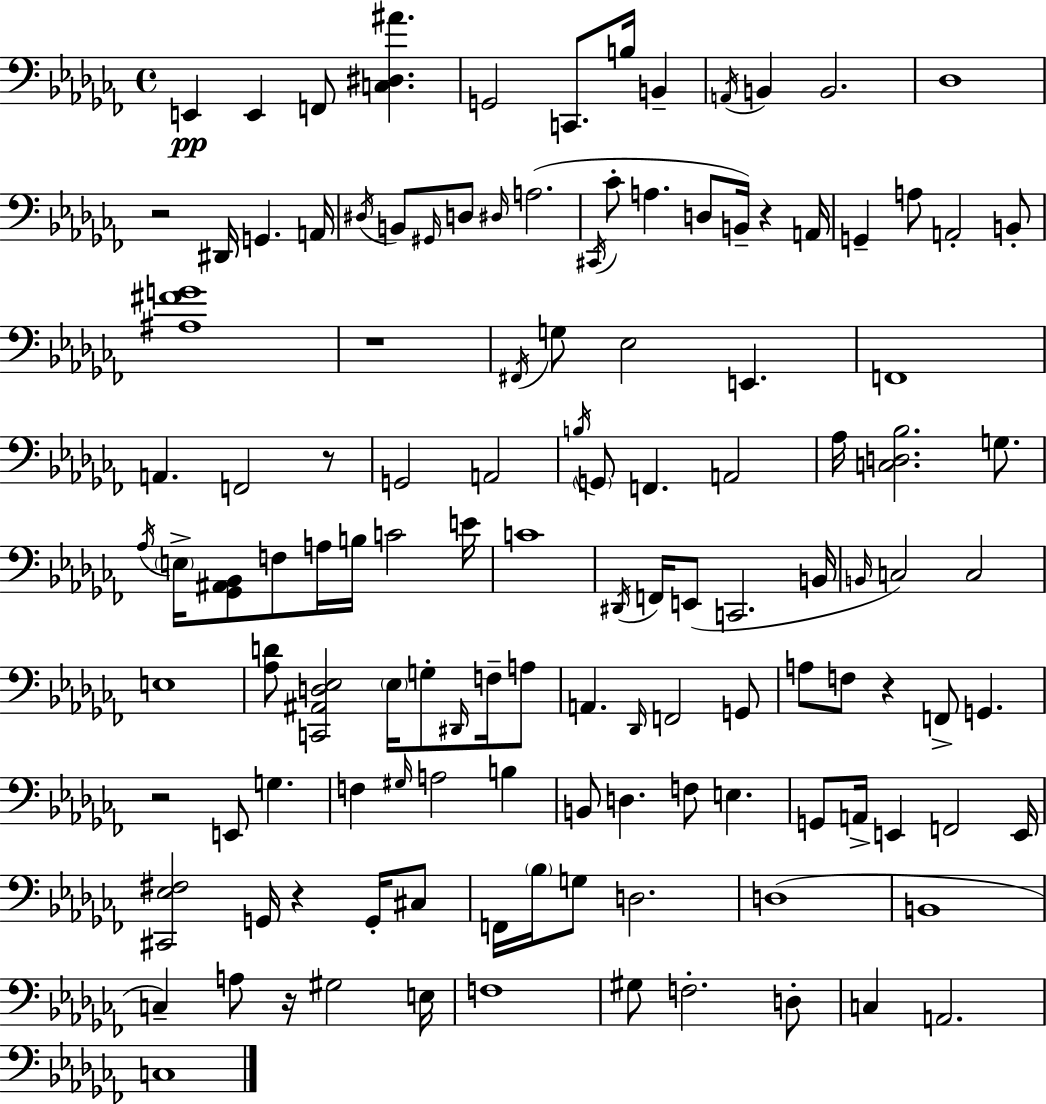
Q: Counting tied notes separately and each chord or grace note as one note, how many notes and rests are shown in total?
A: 125